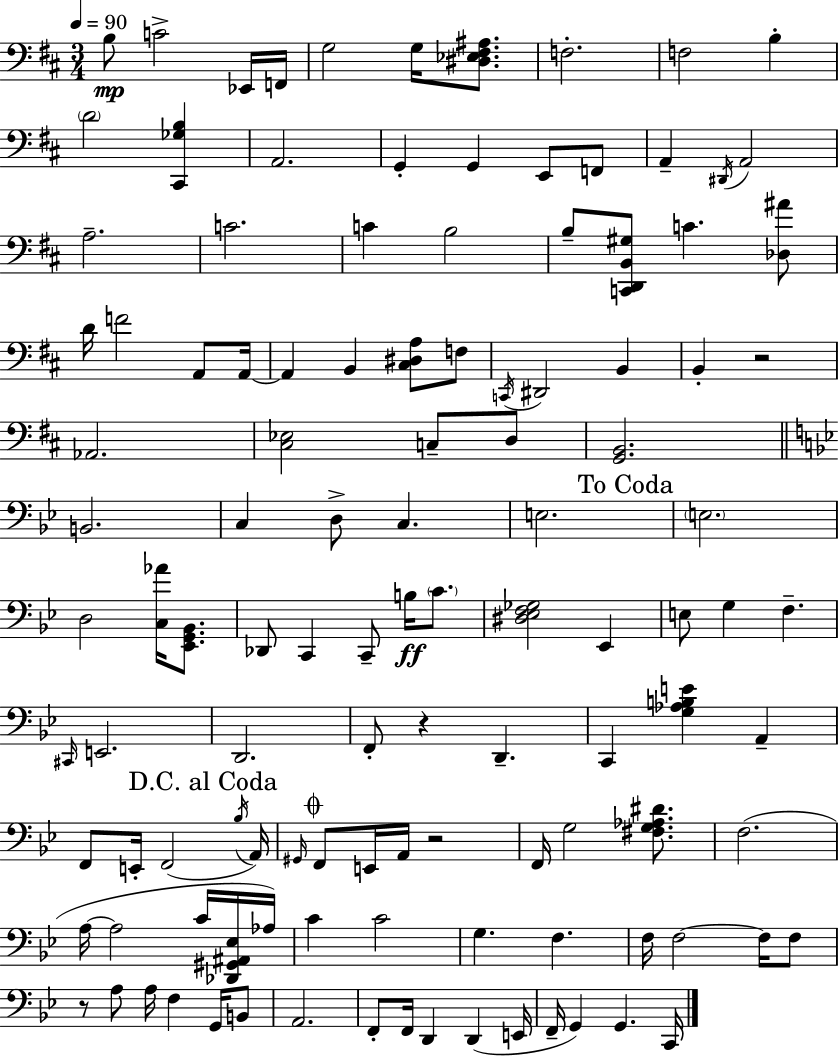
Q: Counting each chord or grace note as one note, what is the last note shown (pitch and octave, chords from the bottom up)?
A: C2